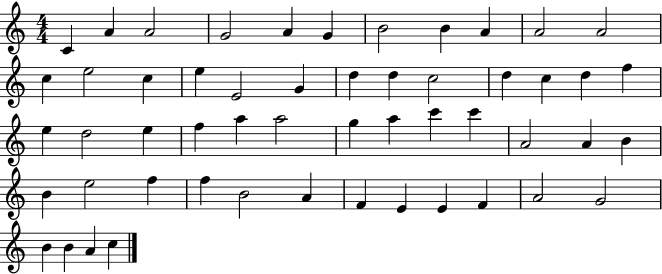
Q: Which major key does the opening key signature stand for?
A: C major